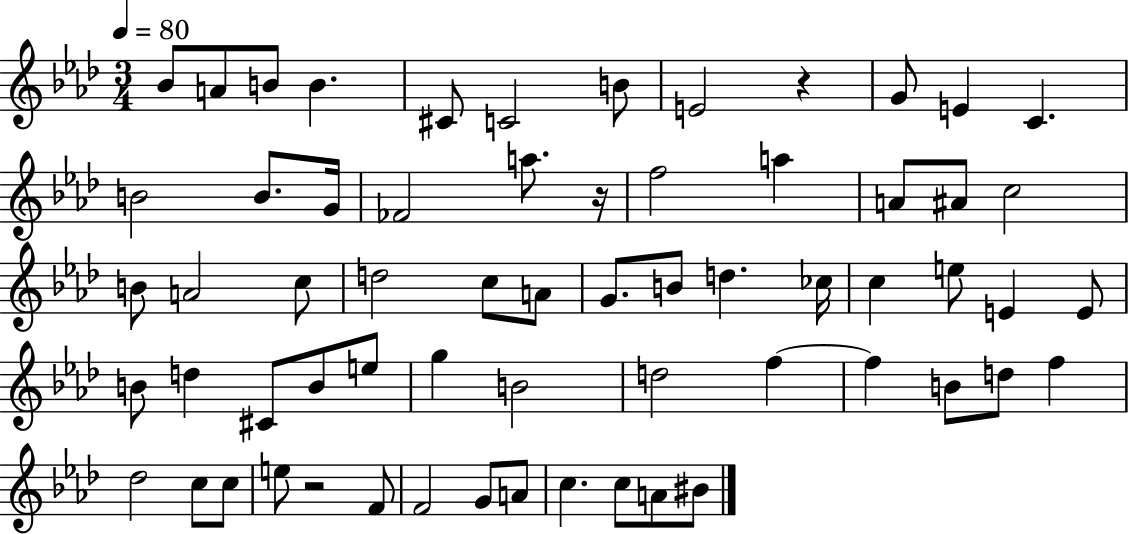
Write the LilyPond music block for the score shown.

{
  \clef treble
  \numericTimeSignature
  \time 3/4
  \key aes \major
  \tempo 4 = 80
  bes'8 a'8 b'8 b'4. | cis'8 c'2 b'8 | e'2 r4 | g'8 e'4 c'4. | \break b'2 b'8. g'16 | fes'2 a''8. r16 | f''2 a''4 | a'8 ais'8 c''2 | \break b'8 a'2 c''8 | d''2 c''8 a'8 | g'8. b'8 d''4. ces''16 | c''4 e''8 e'4 e'8 | \break b'8 d''4 cis'8 b'8 e''8 | g''4 b'2 | d''2 f''4~ | f''4 b'8 d''8 f''4 | \break des''2 c''8 c''8 | e''8 r2 f'8 | f'2 g'8 a'8 | c''4. c''8 a'8 bis'8 | \break \bar "|."
}